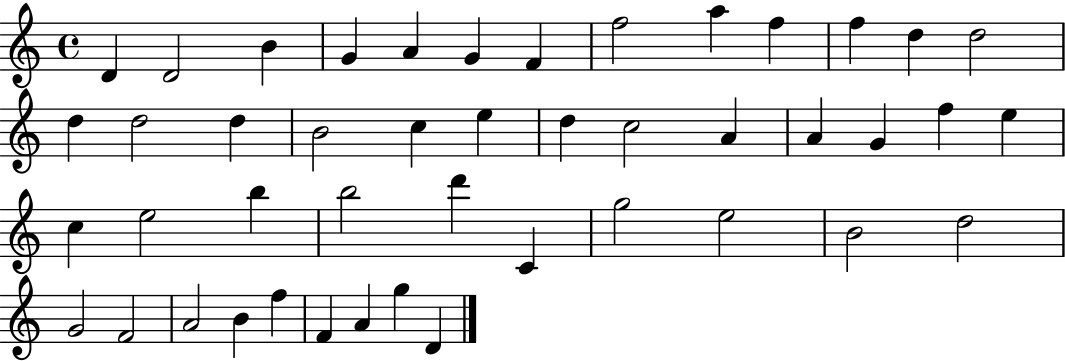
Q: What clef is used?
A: treble